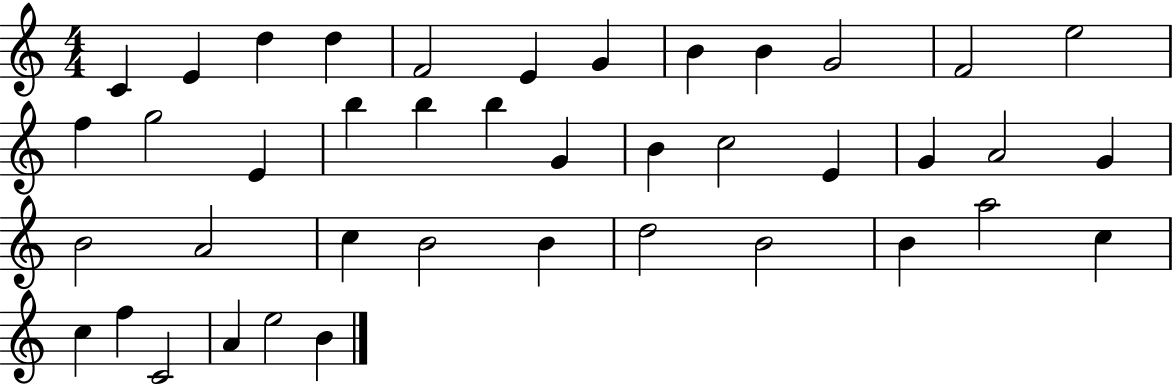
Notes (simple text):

C4/q E4/q D5/q D5/q F4/h E4/q G4/q B4/q B4/q G4/h F4/h E5/h F5/q G5/h E4/q B5/q B5/q B5/q G4/q B4/q C5/h E4/q G4/q A4/h G4/q B4/h A4/h C5/q B4/h B4/q D5/h B4/h B4/q A5/h C5/q C5/q F5/q C4/h A4/q E5/h B4/q